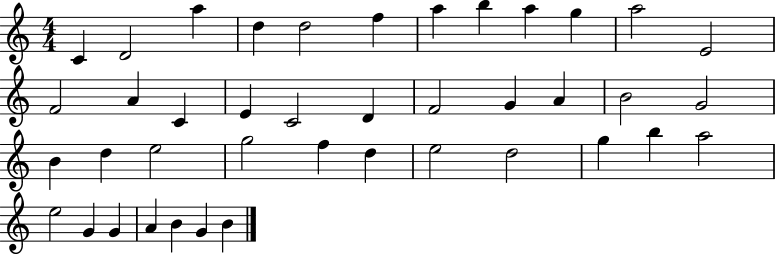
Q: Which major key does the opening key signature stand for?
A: C major